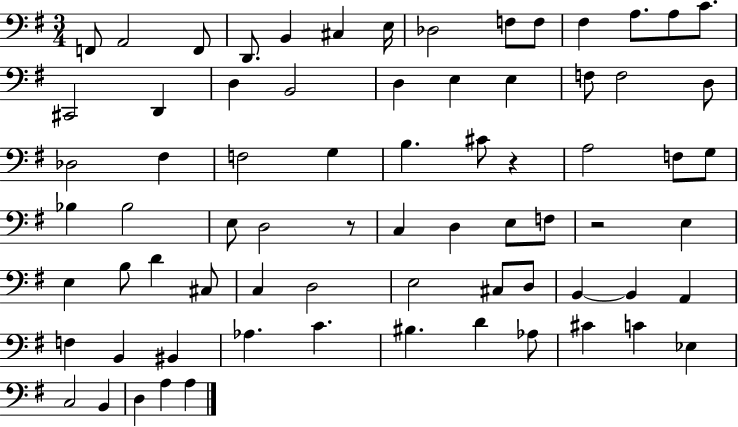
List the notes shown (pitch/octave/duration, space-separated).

F2/e A2/h F2/e D2/e. B2/q C#3/q E3/s Db3/h F3/e F3/e F#3/q A3/e. A3/e C4/e. C#2/h D2/q D3/q B2/h D3/q E3/q E3/q F3/e F3/h D3/e Db3/h F#3/q F3/h G3/q B3/q. C#4/e R/q A3/h F3/e G3/e Bb3/q Bb3/h E3/e D3/h R/e C3/q D3/q E3/e F3/e R/h E3/q E3/q B3/e D4/q C#3/e C3/q D3/h E3/h C#3/e D3/e B2/q B2/q A2/q F3/q B2/q B#2/q Ab3/q. C4/q. B#3/q. D4/q Ab3/e C#4/q C4/q Eb3/q C3/h B2/q D3/q A3/q A3/q